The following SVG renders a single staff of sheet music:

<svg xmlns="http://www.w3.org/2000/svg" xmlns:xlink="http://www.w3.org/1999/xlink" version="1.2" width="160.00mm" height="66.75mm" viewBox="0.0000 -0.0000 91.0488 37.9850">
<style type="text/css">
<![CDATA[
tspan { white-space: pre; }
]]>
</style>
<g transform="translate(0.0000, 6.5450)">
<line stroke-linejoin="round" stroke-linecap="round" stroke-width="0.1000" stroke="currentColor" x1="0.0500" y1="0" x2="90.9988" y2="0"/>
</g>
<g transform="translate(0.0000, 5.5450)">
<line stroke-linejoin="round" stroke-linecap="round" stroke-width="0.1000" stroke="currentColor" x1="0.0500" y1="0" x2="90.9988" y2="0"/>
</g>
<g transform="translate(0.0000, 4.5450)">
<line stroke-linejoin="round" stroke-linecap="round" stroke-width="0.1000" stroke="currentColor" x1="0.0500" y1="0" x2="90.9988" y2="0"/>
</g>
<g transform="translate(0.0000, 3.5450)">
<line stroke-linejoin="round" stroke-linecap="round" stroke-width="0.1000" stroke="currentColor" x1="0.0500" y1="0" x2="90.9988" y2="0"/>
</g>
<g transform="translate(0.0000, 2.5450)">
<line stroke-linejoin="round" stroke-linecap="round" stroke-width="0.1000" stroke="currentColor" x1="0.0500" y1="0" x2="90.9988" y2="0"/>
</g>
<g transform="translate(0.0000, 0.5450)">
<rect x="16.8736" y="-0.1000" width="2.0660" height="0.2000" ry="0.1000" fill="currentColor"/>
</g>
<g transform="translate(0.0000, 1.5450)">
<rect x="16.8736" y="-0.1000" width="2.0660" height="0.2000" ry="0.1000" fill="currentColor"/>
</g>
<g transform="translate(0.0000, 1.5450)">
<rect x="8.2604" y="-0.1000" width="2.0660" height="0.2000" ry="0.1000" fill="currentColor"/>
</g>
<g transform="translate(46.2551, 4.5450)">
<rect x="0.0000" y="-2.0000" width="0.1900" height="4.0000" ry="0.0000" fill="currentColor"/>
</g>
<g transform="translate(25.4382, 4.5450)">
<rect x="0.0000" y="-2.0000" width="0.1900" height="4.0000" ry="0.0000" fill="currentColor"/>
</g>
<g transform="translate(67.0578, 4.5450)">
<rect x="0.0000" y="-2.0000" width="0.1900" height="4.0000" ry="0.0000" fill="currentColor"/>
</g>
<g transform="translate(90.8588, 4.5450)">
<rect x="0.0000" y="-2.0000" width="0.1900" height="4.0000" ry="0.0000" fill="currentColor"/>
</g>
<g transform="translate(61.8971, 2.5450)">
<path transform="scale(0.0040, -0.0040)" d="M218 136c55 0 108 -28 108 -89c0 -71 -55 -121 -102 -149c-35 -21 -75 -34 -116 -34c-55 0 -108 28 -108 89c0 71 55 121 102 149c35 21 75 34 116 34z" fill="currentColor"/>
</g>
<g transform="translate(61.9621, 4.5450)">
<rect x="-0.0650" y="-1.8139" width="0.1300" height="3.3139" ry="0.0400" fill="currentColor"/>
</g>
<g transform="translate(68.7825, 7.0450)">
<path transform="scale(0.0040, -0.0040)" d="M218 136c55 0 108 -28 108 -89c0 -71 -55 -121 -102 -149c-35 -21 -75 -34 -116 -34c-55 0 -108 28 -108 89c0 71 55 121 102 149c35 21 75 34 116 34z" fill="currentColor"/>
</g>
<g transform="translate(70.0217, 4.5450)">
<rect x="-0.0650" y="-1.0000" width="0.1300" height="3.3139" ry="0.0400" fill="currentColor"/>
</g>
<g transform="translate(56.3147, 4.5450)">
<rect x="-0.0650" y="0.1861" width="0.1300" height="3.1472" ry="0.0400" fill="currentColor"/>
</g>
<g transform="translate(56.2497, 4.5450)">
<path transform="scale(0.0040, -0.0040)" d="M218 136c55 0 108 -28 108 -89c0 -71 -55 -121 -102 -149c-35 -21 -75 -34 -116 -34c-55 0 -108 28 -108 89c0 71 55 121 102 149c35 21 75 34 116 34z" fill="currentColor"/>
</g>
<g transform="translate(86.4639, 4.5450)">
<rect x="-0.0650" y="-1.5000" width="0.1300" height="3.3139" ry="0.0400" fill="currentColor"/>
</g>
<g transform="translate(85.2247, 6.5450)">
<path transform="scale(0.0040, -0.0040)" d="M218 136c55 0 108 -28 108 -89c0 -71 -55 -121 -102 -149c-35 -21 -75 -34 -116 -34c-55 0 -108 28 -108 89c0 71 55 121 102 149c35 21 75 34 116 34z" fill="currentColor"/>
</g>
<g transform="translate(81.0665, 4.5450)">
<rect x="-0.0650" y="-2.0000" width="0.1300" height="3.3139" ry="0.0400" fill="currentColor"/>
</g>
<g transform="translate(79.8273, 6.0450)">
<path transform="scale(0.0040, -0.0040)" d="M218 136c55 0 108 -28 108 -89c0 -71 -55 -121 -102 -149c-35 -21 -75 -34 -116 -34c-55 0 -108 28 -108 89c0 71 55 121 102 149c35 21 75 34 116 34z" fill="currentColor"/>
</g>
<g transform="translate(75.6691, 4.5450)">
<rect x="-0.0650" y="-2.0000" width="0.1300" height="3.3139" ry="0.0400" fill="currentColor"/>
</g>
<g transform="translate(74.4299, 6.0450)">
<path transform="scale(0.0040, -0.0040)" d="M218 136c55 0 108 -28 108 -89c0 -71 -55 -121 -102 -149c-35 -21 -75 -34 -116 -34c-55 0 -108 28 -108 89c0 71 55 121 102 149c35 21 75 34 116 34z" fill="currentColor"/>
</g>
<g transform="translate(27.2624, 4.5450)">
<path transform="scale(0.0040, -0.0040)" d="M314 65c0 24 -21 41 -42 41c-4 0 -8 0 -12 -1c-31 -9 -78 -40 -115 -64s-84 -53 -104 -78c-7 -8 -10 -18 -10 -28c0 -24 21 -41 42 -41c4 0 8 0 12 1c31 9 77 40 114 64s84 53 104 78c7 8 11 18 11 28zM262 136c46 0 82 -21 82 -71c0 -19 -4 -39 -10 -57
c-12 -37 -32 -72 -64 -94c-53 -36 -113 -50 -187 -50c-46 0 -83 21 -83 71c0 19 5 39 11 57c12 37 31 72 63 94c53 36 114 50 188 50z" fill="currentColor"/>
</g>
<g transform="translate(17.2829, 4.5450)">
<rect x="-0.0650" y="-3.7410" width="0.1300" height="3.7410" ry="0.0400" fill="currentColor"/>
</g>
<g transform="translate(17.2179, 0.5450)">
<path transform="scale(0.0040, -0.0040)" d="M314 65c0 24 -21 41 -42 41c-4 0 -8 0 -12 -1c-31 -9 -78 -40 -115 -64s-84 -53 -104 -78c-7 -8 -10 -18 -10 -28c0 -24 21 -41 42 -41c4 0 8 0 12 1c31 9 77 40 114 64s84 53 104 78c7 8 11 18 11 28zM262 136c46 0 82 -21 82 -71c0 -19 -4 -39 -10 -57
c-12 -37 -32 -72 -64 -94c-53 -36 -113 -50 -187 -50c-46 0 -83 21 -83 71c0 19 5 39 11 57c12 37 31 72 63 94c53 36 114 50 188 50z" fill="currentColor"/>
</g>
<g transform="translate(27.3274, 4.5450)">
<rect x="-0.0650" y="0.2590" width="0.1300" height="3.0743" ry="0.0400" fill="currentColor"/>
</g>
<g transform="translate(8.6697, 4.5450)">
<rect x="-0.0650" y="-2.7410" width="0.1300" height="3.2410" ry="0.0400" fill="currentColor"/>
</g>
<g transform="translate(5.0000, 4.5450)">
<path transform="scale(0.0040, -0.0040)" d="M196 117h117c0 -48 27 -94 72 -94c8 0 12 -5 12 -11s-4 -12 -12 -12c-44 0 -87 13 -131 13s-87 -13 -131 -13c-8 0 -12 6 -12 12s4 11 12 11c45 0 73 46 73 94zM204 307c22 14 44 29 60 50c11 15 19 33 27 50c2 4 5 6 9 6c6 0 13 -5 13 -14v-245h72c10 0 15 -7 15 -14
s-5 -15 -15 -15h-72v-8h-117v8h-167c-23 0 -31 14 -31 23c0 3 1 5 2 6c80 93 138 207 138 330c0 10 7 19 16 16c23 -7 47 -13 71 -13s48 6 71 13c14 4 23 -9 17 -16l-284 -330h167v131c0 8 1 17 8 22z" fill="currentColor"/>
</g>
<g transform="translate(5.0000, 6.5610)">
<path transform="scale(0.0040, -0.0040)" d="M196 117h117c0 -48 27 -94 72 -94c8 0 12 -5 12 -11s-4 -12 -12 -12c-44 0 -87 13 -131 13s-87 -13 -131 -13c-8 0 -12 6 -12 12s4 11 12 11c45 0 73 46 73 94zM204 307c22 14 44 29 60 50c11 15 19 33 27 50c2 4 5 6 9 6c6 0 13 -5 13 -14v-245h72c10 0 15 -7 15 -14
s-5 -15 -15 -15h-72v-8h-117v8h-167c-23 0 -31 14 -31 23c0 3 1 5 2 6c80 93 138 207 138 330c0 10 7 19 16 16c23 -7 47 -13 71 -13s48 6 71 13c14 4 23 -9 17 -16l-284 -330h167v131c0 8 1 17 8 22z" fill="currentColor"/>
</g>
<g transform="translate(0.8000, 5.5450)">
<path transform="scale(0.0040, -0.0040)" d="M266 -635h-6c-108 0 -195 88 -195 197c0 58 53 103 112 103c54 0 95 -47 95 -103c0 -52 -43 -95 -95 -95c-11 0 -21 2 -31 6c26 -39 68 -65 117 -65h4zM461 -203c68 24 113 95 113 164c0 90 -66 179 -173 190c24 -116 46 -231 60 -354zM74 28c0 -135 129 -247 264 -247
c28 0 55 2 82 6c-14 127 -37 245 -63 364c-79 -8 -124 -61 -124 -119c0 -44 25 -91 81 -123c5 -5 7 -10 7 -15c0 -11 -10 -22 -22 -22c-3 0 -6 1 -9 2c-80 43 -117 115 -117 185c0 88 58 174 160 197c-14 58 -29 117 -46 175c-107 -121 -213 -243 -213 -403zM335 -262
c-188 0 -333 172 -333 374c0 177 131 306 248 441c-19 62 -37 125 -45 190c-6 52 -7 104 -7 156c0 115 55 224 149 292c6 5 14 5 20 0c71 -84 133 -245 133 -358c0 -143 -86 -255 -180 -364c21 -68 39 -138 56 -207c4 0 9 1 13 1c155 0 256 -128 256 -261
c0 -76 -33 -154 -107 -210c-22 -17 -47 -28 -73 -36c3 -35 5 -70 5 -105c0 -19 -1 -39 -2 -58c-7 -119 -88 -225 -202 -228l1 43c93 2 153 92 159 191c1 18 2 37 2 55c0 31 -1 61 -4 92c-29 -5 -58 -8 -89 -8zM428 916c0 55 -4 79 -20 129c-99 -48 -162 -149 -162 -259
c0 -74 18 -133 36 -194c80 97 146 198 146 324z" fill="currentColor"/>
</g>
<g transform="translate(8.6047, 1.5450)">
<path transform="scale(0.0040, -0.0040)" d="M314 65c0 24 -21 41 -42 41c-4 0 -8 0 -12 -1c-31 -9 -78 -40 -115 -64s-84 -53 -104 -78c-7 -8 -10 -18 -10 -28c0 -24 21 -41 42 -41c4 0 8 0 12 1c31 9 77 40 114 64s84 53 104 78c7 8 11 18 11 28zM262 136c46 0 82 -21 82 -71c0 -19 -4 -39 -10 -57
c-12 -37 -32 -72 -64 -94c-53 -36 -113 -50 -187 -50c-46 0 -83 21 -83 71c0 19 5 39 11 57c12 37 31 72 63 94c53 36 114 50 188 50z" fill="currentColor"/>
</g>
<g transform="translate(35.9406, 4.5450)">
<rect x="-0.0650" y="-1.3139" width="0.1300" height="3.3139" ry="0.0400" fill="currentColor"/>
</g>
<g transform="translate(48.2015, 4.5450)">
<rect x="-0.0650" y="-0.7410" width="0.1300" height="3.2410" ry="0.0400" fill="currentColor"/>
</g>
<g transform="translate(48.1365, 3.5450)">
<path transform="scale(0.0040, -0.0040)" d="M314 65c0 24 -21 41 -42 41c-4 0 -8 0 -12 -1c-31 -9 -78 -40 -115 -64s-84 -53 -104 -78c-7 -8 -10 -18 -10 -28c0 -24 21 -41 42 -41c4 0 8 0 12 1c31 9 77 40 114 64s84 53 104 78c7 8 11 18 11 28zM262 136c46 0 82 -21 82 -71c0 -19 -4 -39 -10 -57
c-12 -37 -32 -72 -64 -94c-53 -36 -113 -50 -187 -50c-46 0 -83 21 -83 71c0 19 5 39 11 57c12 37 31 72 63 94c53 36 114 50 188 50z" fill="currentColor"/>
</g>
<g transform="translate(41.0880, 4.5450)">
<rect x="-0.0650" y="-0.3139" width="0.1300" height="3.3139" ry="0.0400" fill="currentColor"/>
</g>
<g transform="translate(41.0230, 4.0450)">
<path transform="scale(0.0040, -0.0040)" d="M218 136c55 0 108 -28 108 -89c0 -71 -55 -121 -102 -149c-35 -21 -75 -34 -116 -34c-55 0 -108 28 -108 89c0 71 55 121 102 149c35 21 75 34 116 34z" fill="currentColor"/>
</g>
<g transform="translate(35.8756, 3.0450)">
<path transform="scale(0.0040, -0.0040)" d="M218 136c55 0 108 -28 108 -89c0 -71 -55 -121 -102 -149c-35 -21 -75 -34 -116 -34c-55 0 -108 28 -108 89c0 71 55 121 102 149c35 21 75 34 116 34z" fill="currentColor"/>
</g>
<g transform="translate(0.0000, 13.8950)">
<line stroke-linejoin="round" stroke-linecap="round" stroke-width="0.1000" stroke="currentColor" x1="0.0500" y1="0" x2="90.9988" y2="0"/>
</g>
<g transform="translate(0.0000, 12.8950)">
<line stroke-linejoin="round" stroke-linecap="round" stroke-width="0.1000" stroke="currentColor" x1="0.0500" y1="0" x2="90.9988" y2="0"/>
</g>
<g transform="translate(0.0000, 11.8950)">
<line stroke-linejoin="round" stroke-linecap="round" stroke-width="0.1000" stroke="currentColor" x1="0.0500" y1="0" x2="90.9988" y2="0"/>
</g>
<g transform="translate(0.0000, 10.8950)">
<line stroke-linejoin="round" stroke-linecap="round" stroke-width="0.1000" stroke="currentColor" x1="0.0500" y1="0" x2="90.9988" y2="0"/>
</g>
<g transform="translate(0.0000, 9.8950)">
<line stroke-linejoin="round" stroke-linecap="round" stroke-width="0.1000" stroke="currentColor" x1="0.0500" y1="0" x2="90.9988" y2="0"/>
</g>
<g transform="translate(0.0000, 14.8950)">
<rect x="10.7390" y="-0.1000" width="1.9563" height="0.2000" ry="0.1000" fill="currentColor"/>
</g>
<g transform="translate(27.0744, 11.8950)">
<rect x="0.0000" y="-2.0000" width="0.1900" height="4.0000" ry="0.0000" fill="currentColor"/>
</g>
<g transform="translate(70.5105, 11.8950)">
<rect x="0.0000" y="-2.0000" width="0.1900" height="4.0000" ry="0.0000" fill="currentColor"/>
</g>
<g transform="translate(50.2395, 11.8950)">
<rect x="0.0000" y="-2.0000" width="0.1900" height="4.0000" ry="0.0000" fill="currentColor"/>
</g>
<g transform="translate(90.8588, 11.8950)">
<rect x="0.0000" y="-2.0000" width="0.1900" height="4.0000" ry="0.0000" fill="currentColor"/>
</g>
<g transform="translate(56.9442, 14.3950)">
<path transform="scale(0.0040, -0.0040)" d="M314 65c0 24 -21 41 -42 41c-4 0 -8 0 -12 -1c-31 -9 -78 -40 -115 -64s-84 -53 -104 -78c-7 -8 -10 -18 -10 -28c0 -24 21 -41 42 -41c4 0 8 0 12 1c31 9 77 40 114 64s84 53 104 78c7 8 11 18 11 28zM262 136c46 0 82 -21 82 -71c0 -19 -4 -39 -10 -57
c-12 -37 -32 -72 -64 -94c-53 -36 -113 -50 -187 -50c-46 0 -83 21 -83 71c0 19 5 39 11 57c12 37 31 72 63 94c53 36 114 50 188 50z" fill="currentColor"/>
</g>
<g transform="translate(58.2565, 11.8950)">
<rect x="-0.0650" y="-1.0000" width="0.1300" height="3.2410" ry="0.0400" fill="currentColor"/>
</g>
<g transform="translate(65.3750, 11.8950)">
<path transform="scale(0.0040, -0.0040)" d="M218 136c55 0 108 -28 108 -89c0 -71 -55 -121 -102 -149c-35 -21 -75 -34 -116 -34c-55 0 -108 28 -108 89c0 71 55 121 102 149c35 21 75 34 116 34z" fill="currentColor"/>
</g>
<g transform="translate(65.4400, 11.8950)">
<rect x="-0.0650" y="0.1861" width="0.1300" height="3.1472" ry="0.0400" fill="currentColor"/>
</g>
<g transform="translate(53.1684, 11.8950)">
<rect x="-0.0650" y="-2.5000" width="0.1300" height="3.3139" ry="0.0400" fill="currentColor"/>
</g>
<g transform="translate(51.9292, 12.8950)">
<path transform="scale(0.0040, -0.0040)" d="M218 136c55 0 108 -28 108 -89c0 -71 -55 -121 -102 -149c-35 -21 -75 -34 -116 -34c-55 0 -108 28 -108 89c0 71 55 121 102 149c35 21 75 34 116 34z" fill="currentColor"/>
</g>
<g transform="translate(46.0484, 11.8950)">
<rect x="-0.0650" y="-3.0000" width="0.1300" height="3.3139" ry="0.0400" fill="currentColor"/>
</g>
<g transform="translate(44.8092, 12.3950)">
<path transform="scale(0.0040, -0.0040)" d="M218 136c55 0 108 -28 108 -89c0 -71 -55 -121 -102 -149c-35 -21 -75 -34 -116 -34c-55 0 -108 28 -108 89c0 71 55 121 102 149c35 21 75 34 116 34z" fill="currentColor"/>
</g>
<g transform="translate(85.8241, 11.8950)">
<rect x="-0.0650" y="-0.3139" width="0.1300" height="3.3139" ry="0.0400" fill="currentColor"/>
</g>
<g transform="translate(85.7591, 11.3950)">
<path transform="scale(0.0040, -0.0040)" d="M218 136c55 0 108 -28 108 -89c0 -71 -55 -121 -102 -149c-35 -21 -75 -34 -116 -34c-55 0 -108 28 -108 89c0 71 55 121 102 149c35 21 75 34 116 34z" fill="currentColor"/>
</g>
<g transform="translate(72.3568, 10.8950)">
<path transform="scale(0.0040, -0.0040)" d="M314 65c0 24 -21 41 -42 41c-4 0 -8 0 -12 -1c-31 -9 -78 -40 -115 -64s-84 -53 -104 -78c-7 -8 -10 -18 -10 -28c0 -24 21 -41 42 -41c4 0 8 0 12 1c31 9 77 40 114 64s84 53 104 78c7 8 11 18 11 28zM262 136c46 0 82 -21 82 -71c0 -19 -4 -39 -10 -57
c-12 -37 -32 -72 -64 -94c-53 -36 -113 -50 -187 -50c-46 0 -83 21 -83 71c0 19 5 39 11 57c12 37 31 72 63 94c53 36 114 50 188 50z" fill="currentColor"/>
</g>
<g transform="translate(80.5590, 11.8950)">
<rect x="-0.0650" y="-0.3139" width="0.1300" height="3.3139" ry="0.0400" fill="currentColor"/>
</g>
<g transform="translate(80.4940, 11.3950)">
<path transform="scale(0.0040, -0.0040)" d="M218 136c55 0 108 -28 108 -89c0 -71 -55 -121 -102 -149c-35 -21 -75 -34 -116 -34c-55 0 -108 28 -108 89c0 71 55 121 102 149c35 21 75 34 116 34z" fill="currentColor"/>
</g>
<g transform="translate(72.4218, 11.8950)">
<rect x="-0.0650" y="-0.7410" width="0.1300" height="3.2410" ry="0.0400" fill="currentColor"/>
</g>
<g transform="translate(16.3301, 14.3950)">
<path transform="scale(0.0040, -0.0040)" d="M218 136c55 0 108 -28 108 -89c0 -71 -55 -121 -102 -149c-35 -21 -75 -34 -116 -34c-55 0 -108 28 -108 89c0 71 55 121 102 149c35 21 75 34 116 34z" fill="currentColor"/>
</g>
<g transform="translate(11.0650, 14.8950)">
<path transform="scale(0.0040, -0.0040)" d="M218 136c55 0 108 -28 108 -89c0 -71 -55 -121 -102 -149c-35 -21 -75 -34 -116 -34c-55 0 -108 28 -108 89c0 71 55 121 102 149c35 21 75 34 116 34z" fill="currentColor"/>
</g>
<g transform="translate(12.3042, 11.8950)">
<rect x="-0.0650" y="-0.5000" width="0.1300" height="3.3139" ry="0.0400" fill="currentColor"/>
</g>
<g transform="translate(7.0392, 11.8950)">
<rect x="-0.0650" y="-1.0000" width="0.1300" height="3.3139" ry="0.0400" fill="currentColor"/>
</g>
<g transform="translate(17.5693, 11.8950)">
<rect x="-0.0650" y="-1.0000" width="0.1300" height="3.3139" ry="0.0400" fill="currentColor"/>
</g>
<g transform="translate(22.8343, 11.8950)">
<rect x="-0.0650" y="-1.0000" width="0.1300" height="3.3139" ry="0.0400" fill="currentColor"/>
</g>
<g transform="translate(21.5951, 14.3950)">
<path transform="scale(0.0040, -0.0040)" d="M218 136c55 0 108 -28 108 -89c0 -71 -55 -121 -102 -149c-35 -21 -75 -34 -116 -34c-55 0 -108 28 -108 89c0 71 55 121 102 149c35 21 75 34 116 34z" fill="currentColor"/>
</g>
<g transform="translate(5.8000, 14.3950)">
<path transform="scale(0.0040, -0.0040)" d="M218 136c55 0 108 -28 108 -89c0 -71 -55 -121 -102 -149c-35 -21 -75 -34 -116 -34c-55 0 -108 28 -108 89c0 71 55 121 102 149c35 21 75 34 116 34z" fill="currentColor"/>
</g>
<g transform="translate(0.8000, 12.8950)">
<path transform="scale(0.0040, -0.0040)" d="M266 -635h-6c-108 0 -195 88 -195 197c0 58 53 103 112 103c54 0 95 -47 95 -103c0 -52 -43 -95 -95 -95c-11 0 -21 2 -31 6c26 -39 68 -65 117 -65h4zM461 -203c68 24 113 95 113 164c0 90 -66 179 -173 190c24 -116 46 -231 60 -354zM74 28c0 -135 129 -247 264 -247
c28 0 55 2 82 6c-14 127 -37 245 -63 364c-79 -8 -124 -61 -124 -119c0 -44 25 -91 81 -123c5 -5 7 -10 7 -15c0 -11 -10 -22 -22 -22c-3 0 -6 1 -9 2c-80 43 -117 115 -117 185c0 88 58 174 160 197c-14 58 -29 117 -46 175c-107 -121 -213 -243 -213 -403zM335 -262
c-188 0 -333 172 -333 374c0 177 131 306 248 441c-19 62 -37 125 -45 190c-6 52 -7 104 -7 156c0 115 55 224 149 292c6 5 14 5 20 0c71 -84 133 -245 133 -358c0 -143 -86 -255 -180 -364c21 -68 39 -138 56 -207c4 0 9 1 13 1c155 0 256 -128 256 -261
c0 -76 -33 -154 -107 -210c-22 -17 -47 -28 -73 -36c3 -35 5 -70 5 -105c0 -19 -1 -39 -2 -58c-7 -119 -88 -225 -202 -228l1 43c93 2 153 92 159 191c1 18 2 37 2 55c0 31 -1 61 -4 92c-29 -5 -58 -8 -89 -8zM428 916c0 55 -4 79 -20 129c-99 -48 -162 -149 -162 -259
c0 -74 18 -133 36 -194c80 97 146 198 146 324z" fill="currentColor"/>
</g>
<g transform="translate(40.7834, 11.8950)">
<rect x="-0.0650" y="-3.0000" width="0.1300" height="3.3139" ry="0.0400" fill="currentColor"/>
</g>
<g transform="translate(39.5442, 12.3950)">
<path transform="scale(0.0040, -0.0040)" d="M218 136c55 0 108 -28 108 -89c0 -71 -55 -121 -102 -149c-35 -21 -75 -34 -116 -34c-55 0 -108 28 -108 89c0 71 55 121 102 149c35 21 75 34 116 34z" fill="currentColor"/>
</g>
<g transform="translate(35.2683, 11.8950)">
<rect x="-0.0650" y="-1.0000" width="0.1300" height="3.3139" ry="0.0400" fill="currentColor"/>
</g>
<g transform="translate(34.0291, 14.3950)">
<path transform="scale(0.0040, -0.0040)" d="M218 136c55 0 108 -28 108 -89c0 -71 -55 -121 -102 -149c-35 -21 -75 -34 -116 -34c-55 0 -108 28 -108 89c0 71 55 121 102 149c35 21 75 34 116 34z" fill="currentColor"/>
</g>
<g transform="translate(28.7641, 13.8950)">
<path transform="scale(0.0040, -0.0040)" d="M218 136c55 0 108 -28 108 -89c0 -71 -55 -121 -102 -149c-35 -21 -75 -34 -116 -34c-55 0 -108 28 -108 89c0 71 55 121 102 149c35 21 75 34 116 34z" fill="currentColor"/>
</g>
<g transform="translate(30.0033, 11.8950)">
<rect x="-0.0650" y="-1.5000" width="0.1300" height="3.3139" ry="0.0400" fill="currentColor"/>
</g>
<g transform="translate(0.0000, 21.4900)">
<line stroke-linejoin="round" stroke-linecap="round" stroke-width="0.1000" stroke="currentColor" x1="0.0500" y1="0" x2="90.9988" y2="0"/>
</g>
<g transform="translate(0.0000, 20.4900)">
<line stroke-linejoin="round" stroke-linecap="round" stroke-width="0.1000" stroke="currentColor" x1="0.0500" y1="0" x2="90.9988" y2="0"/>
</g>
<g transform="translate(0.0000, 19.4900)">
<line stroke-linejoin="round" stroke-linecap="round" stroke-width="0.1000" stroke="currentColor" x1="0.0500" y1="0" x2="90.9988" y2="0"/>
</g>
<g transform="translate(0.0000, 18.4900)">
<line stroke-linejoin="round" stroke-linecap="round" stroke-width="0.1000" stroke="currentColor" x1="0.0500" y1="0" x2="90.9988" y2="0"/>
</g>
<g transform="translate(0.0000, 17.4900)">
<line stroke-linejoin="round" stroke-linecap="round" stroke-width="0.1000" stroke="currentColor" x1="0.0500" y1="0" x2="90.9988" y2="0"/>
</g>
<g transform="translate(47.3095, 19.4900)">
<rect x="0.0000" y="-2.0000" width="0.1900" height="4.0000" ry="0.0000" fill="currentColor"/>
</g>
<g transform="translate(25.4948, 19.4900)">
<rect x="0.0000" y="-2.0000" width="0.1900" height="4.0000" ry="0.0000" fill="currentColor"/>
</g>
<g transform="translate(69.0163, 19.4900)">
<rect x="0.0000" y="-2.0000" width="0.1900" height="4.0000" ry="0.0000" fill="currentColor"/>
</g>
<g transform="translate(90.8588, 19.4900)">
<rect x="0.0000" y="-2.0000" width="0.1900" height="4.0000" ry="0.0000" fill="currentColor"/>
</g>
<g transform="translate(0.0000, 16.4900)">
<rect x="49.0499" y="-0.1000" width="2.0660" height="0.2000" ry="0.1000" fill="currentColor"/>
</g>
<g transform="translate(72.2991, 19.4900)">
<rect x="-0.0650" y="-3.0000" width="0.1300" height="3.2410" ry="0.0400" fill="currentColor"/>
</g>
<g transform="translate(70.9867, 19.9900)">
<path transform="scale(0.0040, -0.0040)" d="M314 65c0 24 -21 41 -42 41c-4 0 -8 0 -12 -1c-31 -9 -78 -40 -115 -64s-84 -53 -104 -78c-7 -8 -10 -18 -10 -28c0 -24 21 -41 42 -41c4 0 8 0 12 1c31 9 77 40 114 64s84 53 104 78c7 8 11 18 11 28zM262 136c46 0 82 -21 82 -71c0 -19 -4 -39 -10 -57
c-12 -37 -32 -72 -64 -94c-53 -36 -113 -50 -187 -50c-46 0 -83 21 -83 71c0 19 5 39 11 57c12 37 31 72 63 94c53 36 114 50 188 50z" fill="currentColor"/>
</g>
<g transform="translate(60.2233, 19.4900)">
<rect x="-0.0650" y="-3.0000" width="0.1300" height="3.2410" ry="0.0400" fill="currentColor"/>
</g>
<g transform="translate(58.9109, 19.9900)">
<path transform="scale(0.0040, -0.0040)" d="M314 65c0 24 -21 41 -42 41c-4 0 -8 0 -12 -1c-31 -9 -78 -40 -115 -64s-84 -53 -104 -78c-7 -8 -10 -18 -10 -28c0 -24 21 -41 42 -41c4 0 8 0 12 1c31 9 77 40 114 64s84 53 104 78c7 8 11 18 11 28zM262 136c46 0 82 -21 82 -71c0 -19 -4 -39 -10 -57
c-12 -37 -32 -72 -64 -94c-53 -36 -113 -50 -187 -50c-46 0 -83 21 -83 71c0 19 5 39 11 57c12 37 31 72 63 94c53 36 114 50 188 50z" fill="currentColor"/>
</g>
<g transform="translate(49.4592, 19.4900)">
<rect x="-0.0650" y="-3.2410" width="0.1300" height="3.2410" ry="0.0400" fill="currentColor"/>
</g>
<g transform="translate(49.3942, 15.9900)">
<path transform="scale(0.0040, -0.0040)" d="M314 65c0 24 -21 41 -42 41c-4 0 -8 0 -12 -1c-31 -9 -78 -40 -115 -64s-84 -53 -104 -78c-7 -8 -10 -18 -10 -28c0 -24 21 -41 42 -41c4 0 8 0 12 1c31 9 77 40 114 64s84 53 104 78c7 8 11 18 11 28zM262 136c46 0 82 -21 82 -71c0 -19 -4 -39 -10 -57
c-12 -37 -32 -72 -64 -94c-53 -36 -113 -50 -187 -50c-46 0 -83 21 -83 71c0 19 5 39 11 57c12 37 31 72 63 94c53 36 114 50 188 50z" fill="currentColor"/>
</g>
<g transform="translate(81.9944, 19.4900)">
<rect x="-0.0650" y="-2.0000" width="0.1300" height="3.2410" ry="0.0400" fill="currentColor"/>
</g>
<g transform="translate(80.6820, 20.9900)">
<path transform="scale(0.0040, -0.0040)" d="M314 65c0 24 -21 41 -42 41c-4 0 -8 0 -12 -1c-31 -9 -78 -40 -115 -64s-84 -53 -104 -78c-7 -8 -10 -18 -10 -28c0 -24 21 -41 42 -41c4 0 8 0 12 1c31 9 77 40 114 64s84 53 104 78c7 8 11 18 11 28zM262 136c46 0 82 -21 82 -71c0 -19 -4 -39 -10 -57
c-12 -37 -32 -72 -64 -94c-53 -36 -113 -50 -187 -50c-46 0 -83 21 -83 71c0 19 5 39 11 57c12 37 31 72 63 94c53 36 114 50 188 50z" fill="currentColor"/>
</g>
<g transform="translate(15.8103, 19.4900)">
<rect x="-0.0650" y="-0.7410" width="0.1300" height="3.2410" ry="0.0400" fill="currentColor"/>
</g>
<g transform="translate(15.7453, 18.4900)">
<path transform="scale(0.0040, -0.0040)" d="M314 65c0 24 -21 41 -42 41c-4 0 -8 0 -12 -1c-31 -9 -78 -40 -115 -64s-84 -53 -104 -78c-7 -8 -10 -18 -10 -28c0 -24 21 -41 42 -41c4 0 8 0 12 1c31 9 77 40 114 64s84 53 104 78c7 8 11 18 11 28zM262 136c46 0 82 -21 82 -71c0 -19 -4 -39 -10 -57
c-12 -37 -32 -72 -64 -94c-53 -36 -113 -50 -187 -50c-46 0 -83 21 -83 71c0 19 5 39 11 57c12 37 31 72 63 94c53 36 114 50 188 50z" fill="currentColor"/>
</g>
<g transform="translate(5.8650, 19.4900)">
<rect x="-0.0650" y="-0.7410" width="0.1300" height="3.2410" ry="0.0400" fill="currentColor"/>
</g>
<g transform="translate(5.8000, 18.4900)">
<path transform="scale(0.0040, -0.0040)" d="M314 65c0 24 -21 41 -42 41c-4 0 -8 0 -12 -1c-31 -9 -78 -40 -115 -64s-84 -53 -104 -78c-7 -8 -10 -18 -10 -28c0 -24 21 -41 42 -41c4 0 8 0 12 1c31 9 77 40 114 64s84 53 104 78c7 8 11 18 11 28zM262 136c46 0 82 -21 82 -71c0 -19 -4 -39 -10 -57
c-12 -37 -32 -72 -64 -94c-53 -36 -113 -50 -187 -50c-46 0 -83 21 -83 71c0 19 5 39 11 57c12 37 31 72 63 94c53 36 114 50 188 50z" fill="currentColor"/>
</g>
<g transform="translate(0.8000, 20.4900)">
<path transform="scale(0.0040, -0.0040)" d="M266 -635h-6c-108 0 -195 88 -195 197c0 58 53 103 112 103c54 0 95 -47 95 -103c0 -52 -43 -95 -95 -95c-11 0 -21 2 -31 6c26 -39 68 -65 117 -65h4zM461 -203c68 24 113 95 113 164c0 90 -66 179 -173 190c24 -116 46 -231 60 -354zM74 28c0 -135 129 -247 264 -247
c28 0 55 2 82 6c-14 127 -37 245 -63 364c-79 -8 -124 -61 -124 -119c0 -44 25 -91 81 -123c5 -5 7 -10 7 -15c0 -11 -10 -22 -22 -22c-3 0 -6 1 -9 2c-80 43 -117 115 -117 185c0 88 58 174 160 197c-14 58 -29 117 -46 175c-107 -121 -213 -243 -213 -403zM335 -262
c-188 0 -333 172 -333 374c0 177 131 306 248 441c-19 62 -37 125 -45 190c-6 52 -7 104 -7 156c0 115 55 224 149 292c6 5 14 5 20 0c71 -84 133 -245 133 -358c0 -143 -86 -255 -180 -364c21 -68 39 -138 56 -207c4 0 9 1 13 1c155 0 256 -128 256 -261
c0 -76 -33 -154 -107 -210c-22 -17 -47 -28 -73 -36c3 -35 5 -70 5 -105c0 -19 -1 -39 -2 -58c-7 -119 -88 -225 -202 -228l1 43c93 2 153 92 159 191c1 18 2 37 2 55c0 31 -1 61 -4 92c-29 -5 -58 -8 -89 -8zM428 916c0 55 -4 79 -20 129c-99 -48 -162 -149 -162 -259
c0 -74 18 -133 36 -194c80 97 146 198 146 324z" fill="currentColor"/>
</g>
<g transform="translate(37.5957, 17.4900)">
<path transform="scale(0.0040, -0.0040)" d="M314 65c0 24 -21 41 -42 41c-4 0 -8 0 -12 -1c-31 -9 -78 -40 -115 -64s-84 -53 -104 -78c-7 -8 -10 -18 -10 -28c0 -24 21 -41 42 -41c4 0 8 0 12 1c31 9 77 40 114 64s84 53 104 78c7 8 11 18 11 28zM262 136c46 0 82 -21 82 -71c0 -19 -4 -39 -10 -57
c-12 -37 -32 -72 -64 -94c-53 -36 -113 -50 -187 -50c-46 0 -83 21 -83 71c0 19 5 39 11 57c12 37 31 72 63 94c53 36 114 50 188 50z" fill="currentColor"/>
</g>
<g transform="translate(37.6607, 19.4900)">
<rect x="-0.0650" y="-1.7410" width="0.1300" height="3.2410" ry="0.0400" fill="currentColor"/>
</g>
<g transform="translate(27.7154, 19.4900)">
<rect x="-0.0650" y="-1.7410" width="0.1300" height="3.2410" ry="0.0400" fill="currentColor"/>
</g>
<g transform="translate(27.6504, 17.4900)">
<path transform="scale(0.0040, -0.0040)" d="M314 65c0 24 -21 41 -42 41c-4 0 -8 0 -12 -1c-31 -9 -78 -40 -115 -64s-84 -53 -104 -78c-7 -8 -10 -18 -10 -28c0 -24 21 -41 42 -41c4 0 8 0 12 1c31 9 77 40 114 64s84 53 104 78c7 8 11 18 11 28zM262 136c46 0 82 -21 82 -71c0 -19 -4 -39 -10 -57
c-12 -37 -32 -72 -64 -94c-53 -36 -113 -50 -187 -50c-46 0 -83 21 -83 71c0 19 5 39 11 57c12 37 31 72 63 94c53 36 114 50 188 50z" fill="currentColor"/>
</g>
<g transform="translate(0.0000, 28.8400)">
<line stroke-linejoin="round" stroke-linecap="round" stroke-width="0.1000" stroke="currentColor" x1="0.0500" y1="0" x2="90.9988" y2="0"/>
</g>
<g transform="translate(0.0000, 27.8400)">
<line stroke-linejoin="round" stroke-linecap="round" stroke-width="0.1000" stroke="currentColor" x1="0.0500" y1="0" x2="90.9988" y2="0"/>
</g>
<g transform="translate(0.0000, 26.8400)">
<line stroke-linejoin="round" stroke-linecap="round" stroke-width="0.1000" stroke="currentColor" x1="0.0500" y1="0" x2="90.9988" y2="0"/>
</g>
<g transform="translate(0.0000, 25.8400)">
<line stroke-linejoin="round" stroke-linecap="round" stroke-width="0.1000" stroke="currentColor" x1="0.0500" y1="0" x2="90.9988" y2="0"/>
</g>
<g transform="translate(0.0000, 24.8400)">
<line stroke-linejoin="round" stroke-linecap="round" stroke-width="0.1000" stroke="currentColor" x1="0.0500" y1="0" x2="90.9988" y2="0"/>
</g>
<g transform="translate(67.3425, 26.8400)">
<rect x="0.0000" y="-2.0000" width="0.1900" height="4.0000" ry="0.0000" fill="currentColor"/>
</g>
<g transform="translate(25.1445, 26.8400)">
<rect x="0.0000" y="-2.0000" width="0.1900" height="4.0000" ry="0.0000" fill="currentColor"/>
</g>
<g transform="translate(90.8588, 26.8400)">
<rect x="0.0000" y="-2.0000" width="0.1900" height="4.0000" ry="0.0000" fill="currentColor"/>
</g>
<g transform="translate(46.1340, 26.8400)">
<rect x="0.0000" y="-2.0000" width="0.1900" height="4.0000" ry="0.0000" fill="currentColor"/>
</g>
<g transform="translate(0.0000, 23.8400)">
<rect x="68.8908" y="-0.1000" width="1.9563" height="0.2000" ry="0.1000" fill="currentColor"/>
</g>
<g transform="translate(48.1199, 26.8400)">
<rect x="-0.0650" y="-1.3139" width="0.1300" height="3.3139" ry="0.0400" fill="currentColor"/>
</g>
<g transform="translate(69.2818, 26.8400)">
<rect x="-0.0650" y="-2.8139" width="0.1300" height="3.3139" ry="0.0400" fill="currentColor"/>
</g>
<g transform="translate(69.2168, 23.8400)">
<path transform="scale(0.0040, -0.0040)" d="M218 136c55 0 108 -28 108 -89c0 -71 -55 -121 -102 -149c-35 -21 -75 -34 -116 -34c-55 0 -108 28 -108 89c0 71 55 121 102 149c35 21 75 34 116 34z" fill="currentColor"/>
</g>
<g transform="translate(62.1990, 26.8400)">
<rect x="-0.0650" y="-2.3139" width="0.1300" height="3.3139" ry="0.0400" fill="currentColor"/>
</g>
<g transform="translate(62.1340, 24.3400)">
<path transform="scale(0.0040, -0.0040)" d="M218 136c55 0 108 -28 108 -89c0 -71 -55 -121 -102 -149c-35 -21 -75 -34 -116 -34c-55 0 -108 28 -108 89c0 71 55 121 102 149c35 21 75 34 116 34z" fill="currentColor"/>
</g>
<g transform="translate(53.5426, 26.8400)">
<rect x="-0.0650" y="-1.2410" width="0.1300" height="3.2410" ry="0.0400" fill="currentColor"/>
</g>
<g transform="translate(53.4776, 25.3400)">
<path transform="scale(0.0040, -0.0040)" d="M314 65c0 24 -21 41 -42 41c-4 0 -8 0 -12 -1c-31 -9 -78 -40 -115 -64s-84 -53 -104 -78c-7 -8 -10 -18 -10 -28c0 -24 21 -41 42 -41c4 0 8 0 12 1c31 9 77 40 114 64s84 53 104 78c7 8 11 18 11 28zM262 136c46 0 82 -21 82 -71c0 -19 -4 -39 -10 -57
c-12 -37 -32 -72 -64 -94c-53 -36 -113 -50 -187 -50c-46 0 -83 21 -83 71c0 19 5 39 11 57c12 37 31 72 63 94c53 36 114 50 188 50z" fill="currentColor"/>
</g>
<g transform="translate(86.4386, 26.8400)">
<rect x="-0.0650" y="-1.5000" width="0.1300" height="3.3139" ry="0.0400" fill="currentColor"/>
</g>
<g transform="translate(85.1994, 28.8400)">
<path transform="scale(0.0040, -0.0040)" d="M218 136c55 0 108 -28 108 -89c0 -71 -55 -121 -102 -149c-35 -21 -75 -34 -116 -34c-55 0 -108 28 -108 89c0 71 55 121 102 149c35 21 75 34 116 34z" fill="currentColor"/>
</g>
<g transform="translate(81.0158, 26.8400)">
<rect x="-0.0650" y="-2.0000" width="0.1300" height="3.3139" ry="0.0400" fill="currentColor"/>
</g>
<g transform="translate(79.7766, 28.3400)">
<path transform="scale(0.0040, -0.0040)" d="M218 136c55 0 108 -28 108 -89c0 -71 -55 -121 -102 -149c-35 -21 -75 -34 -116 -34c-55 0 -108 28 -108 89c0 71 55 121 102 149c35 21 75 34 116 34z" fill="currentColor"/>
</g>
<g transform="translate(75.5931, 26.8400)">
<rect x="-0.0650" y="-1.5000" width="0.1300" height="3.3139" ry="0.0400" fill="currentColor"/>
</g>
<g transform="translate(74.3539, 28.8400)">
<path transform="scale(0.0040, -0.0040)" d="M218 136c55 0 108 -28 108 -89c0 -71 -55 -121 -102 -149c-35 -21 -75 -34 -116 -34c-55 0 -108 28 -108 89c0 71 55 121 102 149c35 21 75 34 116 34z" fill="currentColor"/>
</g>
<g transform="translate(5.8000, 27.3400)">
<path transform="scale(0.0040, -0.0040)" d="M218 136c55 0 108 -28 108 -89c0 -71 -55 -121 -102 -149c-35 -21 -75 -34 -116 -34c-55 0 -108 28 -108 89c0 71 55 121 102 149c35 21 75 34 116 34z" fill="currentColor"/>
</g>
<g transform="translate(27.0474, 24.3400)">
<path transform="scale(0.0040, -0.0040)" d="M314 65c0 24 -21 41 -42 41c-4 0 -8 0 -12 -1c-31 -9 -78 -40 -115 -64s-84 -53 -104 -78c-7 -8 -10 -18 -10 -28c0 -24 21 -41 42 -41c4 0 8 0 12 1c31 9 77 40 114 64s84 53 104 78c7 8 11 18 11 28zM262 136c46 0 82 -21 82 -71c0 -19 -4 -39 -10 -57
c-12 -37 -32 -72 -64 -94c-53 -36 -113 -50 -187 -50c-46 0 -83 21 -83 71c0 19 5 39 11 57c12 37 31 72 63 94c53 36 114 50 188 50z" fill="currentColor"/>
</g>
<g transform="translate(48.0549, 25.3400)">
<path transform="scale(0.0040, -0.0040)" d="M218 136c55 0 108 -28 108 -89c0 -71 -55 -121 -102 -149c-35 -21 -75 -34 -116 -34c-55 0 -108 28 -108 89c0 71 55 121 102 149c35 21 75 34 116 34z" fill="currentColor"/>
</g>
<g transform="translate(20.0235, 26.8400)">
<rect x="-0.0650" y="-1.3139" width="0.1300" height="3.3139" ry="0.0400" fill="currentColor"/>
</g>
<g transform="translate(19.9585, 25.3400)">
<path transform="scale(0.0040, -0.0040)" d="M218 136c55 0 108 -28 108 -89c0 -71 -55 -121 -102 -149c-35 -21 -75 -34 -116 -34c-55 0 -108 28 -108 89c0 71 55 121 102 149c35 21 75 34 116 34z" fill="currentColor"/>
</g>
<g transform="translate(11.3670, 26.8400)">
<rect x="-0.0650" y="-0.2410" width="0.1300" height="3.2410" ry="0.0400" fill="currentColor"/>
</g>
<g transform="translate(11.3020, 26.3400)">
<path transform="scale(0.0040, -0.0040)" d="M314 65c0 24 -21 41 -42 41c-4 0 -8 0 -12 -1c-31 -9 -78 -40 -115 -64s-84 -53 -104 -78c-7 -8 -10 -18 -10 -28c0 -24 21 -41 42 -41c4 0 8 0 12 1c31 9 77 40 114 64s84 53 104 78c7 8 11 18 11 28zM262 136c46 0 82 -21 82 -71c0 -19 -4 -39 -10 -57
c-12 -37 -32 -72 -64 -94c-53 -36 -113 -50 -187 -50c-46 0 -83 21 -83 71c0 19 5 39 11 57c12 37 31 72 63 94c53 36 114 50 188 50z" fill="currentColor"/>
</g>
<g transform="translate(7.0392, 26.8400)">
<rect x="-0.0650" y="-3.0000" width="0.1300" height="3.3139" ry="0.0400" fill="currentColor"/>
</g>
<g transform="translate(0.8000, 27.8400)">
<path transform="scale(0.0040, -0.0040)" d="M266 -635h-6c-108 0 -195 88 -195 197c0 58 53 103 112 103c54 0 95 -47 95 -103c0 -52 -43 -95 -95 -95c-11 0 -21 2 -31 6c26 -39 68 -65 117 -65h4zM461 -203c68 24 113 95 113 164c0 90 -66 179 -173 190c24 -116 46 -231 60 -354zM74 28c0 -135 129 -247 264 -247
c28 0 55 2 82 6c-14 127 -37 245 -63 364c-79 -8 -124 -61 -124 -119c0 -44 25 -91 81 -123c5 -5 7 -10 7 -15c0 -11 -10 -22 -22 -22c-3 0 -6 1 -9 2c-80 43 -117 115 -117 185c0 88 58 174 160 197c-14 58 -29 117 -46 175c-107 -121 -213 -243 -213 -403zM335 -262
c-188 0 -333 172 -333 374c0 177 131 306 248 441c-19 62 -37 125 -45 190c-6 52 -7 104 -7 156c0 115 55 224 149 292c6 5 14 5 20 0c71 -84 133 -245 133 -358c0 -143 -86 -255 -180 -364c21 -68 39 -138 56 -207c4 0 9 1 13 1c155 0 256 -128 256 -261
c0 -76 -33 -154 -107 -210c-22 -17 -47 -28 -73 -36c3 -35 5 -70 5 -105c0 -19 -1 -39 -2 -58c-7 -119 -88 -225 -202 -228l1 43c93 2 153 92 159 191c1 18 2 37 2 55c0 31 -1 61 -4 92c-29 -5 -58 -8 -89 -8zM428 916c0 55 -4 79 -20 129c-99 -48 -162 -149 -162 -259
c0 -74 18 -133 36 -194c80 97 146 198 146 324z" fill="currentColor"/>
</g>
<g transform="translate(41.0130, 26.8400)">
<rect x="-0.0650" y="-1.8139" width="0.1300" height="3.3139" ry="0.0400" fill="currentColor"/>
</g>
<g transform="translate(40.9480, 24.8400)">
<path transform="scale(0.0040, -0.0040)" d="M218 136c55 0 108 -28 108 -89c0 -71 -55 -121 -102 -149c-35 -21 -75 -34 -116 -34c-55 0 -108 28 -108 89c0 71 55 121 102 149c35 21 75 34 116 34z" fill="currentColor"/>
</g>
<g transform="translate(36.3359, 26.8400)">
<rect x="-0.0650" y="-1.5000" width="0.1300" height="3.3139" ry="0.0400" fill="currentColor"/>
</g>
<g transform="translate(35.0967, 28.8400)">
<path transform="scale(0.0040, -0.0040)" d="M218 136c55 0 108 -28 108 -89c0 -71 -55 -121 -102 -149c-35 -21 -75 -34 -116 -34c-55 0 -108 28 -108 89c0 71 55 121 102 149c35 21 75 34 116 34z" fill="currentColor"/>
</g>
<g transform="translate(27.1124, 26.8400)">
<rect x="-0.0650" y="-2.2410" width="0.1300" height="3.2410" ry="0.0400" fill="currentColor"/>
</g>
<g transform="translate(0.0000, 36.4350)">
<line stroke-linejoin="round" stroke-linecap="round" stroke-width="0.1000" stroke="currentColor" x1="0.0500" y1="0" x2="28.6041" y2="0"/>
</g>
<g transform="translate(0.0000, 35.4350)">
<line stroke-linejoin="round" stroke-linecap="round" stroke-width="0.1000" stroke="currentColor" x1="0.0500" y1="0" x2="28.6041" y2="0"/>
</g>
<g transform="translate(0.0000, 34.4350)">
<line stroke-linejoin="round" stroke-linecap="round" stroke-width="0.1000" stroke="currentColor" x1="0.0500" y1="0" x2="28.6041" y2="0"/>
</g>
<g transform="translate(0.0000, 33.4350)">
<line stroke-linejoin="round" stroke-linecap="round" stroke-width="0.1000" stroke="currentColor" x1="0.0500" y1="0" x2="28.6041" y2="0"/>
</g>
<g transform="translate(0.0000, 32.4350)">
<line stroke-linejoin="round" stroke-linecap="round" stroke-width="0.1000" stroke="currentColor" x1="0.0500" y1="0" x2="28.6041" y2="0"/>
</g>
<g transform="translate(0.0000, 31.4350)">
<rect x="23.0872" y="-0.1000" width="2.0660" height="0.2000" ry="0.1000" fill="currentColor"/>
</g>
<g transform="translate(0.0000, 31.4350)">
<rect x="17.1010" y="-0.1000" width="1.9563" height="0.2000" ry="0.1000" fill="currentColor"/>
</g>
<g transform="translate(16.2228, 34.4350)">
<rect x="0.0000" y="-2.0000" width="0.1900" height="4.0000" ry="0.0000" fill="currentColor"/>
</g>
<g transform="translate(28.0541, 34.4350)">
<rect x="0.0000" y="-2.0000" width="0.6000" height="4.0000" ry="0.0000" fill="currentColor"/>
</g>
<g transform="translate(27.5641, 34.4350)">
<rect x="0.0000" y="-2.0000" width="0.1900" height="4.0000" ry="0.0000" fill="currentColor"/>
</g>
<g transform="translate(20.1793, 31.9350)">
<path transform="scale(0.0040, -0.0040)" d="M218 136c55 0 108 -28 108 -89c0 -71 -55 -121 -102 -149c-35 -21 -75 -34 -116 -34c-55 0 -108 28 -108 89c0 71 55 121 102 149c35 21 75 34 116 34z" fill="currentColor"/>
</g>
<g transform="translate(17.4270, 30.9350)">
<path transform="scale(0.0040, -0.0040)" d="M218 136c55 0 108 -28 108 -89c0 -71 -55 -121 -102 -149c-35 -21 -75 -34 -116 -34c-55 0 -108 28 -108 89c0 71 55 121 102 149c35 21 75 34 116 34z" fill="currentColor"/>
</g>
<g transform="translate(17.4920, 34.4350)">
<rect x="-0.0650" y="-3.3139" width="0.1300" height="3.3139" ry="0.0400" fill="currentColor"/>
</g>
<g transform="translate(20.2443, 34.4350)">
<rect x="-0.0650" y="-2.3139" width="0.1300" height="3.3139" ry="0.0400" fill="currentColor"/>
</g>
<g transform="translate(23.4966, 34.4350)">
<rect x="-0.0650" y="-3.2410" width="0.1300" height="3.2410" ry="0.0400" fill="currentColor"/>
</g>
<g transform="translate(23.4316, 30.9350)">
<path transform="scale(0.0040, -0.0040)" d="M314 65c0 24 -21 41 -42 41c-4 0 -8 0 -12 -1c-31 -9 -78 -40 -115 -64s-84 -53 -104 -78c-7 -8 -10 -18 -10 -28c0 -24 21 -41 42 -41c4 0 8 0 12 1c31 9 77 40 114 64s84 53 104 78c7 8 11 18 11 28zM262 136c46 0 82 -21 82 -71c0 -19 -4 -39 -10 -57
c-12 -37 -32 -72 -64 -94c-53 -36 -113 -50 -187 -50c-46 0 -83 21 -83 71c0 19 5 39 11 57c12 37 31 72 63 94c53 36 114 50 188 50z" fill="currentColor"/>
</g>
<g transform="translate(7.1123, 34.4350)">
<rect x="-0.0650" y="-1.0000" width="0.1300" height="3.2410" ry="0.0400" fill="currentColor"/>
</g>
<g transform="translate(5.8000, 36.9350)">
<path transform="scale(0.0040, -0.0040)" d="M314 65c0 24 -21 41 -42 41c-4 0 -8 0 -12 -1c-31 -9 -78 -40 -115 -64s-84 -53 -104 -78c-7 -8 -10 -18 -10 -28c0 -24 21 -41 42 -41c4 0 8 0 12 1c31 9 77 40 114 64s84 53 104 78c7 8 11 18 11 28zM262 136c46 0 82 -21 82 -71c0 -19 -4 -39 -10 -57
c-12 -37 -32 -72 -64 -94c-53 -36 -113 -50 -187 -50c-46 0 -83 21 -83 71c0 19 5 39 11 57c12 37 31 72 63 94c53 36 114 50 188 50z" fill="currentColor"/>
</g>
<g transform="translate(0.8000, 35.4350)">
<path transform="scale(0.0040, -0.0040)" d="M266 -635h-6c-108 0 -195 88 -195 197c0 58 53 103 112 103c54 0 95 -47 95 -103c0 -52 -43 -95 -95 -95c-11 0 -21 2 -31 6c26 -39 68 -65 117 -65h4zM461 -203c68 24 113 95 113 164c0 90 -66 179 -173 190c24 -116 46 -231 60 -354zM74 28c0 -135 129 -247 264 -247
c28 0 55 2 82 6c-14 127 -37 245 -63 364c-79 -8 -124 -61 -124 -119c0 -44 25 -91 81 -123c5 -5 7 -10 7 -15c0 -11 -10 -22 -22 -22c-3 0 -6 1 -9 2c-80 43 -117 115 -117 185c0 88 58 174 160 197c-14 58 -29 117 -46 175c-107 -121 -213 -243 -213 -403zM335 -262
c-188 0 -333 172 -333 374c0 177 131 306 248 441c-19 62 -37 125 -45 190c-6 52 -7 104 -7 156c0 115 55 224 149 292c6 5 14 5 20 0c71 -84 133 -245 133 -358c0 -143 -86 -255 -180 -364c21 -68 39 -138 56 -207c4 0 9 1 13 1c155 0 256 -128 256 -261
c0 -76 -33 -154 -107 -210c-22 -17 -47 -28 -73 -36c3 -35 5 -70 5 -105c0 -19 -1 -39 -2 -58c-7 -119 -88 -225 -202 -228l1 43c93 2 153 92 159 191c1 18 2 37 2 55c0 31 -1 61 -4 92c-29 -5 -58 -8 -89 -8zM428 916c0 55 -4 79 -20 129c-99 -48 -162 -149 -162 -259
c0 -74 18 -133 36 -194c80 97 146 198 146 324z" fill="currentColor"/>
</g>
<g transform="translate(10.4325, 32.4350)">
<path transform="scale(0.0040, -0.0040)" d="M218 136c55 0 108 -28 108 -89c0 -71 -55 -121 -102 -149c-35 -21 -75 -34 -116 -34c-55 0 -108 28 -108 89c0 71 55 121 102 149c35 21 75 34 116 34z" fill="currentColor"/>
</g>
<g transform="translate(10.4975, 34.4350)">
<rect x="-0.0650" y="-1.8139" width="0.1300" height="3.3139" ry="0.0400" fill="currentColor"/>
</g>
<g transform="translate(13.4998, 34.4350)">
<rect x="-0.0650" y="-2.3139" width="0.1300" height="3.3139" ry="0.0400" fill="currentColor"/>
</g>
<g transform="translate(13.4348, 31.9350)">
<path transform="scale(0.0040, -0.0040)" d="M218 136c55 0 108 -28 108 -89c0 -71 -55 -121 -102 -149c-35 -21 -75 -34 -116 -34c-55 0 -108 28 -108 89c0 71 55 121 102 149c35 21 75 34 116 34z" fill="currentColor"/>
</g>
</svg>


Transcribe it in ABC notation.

X:1
T:
M:4/4
L:1/8
K:C
a4 c'4 | B4 e2 c2 | d4 B2 f2 | D2 F2 F2 E2 |
D2 C2 D2 D2 | E2 D2 A2 A2 | G2 D4 B2 | d4 c2 c2 |
d4 d4 | f4 f4 | b4 A4 | A4 F4 |
A2 c4 e2 | g4 E2 f2 | e2 e4 g2 | a2 E2 F2 E2 |
D4 f2 g2 | b2 g2 b4 |]